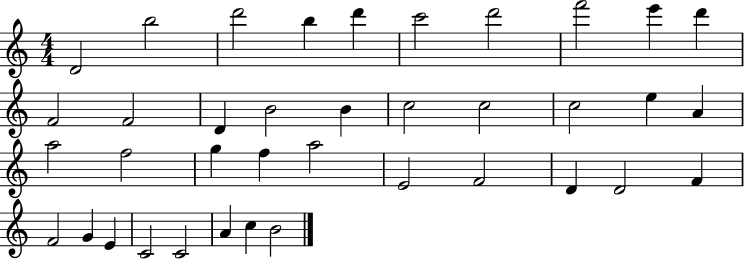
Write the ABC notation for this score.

X:1
T:
M:4/4
L:1/8
K:C
D4 b4 | d'4 b2 d'2 | c'4 d'4 | f'4 e'2 d'2 |
F4 F4 | D2 B4 B2 | c4 c4 | c4 e2 A2 |
a4 f4 | g2 f2 a4 | E4 F4 | D2 D4 F2 |
F4 G2 E2 | C4 C4 | A2 c2 B4 |]